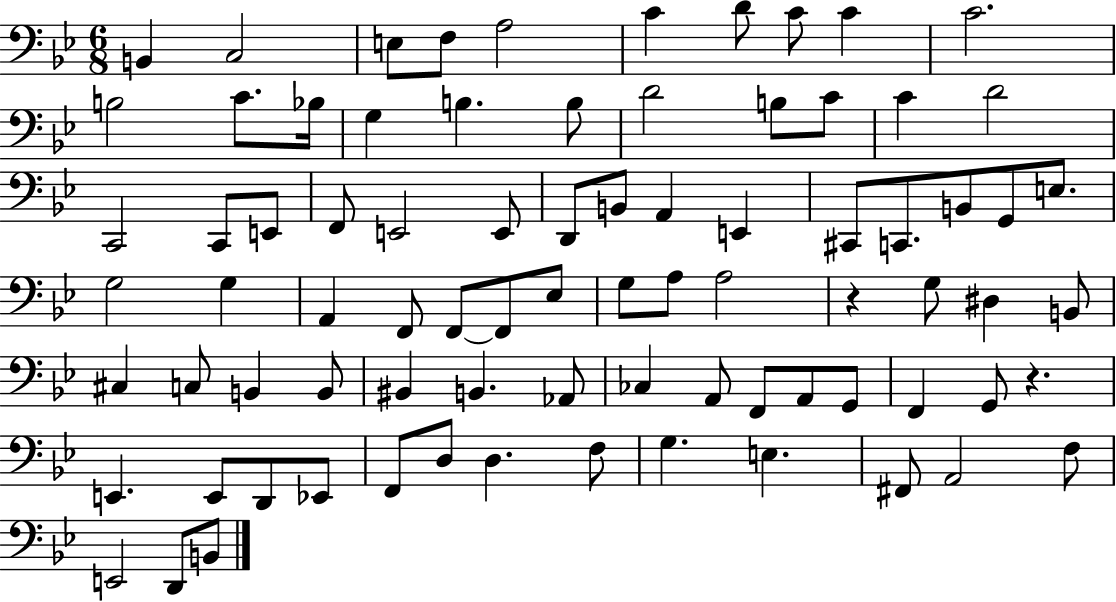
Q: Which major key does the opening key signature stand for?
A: Bb major